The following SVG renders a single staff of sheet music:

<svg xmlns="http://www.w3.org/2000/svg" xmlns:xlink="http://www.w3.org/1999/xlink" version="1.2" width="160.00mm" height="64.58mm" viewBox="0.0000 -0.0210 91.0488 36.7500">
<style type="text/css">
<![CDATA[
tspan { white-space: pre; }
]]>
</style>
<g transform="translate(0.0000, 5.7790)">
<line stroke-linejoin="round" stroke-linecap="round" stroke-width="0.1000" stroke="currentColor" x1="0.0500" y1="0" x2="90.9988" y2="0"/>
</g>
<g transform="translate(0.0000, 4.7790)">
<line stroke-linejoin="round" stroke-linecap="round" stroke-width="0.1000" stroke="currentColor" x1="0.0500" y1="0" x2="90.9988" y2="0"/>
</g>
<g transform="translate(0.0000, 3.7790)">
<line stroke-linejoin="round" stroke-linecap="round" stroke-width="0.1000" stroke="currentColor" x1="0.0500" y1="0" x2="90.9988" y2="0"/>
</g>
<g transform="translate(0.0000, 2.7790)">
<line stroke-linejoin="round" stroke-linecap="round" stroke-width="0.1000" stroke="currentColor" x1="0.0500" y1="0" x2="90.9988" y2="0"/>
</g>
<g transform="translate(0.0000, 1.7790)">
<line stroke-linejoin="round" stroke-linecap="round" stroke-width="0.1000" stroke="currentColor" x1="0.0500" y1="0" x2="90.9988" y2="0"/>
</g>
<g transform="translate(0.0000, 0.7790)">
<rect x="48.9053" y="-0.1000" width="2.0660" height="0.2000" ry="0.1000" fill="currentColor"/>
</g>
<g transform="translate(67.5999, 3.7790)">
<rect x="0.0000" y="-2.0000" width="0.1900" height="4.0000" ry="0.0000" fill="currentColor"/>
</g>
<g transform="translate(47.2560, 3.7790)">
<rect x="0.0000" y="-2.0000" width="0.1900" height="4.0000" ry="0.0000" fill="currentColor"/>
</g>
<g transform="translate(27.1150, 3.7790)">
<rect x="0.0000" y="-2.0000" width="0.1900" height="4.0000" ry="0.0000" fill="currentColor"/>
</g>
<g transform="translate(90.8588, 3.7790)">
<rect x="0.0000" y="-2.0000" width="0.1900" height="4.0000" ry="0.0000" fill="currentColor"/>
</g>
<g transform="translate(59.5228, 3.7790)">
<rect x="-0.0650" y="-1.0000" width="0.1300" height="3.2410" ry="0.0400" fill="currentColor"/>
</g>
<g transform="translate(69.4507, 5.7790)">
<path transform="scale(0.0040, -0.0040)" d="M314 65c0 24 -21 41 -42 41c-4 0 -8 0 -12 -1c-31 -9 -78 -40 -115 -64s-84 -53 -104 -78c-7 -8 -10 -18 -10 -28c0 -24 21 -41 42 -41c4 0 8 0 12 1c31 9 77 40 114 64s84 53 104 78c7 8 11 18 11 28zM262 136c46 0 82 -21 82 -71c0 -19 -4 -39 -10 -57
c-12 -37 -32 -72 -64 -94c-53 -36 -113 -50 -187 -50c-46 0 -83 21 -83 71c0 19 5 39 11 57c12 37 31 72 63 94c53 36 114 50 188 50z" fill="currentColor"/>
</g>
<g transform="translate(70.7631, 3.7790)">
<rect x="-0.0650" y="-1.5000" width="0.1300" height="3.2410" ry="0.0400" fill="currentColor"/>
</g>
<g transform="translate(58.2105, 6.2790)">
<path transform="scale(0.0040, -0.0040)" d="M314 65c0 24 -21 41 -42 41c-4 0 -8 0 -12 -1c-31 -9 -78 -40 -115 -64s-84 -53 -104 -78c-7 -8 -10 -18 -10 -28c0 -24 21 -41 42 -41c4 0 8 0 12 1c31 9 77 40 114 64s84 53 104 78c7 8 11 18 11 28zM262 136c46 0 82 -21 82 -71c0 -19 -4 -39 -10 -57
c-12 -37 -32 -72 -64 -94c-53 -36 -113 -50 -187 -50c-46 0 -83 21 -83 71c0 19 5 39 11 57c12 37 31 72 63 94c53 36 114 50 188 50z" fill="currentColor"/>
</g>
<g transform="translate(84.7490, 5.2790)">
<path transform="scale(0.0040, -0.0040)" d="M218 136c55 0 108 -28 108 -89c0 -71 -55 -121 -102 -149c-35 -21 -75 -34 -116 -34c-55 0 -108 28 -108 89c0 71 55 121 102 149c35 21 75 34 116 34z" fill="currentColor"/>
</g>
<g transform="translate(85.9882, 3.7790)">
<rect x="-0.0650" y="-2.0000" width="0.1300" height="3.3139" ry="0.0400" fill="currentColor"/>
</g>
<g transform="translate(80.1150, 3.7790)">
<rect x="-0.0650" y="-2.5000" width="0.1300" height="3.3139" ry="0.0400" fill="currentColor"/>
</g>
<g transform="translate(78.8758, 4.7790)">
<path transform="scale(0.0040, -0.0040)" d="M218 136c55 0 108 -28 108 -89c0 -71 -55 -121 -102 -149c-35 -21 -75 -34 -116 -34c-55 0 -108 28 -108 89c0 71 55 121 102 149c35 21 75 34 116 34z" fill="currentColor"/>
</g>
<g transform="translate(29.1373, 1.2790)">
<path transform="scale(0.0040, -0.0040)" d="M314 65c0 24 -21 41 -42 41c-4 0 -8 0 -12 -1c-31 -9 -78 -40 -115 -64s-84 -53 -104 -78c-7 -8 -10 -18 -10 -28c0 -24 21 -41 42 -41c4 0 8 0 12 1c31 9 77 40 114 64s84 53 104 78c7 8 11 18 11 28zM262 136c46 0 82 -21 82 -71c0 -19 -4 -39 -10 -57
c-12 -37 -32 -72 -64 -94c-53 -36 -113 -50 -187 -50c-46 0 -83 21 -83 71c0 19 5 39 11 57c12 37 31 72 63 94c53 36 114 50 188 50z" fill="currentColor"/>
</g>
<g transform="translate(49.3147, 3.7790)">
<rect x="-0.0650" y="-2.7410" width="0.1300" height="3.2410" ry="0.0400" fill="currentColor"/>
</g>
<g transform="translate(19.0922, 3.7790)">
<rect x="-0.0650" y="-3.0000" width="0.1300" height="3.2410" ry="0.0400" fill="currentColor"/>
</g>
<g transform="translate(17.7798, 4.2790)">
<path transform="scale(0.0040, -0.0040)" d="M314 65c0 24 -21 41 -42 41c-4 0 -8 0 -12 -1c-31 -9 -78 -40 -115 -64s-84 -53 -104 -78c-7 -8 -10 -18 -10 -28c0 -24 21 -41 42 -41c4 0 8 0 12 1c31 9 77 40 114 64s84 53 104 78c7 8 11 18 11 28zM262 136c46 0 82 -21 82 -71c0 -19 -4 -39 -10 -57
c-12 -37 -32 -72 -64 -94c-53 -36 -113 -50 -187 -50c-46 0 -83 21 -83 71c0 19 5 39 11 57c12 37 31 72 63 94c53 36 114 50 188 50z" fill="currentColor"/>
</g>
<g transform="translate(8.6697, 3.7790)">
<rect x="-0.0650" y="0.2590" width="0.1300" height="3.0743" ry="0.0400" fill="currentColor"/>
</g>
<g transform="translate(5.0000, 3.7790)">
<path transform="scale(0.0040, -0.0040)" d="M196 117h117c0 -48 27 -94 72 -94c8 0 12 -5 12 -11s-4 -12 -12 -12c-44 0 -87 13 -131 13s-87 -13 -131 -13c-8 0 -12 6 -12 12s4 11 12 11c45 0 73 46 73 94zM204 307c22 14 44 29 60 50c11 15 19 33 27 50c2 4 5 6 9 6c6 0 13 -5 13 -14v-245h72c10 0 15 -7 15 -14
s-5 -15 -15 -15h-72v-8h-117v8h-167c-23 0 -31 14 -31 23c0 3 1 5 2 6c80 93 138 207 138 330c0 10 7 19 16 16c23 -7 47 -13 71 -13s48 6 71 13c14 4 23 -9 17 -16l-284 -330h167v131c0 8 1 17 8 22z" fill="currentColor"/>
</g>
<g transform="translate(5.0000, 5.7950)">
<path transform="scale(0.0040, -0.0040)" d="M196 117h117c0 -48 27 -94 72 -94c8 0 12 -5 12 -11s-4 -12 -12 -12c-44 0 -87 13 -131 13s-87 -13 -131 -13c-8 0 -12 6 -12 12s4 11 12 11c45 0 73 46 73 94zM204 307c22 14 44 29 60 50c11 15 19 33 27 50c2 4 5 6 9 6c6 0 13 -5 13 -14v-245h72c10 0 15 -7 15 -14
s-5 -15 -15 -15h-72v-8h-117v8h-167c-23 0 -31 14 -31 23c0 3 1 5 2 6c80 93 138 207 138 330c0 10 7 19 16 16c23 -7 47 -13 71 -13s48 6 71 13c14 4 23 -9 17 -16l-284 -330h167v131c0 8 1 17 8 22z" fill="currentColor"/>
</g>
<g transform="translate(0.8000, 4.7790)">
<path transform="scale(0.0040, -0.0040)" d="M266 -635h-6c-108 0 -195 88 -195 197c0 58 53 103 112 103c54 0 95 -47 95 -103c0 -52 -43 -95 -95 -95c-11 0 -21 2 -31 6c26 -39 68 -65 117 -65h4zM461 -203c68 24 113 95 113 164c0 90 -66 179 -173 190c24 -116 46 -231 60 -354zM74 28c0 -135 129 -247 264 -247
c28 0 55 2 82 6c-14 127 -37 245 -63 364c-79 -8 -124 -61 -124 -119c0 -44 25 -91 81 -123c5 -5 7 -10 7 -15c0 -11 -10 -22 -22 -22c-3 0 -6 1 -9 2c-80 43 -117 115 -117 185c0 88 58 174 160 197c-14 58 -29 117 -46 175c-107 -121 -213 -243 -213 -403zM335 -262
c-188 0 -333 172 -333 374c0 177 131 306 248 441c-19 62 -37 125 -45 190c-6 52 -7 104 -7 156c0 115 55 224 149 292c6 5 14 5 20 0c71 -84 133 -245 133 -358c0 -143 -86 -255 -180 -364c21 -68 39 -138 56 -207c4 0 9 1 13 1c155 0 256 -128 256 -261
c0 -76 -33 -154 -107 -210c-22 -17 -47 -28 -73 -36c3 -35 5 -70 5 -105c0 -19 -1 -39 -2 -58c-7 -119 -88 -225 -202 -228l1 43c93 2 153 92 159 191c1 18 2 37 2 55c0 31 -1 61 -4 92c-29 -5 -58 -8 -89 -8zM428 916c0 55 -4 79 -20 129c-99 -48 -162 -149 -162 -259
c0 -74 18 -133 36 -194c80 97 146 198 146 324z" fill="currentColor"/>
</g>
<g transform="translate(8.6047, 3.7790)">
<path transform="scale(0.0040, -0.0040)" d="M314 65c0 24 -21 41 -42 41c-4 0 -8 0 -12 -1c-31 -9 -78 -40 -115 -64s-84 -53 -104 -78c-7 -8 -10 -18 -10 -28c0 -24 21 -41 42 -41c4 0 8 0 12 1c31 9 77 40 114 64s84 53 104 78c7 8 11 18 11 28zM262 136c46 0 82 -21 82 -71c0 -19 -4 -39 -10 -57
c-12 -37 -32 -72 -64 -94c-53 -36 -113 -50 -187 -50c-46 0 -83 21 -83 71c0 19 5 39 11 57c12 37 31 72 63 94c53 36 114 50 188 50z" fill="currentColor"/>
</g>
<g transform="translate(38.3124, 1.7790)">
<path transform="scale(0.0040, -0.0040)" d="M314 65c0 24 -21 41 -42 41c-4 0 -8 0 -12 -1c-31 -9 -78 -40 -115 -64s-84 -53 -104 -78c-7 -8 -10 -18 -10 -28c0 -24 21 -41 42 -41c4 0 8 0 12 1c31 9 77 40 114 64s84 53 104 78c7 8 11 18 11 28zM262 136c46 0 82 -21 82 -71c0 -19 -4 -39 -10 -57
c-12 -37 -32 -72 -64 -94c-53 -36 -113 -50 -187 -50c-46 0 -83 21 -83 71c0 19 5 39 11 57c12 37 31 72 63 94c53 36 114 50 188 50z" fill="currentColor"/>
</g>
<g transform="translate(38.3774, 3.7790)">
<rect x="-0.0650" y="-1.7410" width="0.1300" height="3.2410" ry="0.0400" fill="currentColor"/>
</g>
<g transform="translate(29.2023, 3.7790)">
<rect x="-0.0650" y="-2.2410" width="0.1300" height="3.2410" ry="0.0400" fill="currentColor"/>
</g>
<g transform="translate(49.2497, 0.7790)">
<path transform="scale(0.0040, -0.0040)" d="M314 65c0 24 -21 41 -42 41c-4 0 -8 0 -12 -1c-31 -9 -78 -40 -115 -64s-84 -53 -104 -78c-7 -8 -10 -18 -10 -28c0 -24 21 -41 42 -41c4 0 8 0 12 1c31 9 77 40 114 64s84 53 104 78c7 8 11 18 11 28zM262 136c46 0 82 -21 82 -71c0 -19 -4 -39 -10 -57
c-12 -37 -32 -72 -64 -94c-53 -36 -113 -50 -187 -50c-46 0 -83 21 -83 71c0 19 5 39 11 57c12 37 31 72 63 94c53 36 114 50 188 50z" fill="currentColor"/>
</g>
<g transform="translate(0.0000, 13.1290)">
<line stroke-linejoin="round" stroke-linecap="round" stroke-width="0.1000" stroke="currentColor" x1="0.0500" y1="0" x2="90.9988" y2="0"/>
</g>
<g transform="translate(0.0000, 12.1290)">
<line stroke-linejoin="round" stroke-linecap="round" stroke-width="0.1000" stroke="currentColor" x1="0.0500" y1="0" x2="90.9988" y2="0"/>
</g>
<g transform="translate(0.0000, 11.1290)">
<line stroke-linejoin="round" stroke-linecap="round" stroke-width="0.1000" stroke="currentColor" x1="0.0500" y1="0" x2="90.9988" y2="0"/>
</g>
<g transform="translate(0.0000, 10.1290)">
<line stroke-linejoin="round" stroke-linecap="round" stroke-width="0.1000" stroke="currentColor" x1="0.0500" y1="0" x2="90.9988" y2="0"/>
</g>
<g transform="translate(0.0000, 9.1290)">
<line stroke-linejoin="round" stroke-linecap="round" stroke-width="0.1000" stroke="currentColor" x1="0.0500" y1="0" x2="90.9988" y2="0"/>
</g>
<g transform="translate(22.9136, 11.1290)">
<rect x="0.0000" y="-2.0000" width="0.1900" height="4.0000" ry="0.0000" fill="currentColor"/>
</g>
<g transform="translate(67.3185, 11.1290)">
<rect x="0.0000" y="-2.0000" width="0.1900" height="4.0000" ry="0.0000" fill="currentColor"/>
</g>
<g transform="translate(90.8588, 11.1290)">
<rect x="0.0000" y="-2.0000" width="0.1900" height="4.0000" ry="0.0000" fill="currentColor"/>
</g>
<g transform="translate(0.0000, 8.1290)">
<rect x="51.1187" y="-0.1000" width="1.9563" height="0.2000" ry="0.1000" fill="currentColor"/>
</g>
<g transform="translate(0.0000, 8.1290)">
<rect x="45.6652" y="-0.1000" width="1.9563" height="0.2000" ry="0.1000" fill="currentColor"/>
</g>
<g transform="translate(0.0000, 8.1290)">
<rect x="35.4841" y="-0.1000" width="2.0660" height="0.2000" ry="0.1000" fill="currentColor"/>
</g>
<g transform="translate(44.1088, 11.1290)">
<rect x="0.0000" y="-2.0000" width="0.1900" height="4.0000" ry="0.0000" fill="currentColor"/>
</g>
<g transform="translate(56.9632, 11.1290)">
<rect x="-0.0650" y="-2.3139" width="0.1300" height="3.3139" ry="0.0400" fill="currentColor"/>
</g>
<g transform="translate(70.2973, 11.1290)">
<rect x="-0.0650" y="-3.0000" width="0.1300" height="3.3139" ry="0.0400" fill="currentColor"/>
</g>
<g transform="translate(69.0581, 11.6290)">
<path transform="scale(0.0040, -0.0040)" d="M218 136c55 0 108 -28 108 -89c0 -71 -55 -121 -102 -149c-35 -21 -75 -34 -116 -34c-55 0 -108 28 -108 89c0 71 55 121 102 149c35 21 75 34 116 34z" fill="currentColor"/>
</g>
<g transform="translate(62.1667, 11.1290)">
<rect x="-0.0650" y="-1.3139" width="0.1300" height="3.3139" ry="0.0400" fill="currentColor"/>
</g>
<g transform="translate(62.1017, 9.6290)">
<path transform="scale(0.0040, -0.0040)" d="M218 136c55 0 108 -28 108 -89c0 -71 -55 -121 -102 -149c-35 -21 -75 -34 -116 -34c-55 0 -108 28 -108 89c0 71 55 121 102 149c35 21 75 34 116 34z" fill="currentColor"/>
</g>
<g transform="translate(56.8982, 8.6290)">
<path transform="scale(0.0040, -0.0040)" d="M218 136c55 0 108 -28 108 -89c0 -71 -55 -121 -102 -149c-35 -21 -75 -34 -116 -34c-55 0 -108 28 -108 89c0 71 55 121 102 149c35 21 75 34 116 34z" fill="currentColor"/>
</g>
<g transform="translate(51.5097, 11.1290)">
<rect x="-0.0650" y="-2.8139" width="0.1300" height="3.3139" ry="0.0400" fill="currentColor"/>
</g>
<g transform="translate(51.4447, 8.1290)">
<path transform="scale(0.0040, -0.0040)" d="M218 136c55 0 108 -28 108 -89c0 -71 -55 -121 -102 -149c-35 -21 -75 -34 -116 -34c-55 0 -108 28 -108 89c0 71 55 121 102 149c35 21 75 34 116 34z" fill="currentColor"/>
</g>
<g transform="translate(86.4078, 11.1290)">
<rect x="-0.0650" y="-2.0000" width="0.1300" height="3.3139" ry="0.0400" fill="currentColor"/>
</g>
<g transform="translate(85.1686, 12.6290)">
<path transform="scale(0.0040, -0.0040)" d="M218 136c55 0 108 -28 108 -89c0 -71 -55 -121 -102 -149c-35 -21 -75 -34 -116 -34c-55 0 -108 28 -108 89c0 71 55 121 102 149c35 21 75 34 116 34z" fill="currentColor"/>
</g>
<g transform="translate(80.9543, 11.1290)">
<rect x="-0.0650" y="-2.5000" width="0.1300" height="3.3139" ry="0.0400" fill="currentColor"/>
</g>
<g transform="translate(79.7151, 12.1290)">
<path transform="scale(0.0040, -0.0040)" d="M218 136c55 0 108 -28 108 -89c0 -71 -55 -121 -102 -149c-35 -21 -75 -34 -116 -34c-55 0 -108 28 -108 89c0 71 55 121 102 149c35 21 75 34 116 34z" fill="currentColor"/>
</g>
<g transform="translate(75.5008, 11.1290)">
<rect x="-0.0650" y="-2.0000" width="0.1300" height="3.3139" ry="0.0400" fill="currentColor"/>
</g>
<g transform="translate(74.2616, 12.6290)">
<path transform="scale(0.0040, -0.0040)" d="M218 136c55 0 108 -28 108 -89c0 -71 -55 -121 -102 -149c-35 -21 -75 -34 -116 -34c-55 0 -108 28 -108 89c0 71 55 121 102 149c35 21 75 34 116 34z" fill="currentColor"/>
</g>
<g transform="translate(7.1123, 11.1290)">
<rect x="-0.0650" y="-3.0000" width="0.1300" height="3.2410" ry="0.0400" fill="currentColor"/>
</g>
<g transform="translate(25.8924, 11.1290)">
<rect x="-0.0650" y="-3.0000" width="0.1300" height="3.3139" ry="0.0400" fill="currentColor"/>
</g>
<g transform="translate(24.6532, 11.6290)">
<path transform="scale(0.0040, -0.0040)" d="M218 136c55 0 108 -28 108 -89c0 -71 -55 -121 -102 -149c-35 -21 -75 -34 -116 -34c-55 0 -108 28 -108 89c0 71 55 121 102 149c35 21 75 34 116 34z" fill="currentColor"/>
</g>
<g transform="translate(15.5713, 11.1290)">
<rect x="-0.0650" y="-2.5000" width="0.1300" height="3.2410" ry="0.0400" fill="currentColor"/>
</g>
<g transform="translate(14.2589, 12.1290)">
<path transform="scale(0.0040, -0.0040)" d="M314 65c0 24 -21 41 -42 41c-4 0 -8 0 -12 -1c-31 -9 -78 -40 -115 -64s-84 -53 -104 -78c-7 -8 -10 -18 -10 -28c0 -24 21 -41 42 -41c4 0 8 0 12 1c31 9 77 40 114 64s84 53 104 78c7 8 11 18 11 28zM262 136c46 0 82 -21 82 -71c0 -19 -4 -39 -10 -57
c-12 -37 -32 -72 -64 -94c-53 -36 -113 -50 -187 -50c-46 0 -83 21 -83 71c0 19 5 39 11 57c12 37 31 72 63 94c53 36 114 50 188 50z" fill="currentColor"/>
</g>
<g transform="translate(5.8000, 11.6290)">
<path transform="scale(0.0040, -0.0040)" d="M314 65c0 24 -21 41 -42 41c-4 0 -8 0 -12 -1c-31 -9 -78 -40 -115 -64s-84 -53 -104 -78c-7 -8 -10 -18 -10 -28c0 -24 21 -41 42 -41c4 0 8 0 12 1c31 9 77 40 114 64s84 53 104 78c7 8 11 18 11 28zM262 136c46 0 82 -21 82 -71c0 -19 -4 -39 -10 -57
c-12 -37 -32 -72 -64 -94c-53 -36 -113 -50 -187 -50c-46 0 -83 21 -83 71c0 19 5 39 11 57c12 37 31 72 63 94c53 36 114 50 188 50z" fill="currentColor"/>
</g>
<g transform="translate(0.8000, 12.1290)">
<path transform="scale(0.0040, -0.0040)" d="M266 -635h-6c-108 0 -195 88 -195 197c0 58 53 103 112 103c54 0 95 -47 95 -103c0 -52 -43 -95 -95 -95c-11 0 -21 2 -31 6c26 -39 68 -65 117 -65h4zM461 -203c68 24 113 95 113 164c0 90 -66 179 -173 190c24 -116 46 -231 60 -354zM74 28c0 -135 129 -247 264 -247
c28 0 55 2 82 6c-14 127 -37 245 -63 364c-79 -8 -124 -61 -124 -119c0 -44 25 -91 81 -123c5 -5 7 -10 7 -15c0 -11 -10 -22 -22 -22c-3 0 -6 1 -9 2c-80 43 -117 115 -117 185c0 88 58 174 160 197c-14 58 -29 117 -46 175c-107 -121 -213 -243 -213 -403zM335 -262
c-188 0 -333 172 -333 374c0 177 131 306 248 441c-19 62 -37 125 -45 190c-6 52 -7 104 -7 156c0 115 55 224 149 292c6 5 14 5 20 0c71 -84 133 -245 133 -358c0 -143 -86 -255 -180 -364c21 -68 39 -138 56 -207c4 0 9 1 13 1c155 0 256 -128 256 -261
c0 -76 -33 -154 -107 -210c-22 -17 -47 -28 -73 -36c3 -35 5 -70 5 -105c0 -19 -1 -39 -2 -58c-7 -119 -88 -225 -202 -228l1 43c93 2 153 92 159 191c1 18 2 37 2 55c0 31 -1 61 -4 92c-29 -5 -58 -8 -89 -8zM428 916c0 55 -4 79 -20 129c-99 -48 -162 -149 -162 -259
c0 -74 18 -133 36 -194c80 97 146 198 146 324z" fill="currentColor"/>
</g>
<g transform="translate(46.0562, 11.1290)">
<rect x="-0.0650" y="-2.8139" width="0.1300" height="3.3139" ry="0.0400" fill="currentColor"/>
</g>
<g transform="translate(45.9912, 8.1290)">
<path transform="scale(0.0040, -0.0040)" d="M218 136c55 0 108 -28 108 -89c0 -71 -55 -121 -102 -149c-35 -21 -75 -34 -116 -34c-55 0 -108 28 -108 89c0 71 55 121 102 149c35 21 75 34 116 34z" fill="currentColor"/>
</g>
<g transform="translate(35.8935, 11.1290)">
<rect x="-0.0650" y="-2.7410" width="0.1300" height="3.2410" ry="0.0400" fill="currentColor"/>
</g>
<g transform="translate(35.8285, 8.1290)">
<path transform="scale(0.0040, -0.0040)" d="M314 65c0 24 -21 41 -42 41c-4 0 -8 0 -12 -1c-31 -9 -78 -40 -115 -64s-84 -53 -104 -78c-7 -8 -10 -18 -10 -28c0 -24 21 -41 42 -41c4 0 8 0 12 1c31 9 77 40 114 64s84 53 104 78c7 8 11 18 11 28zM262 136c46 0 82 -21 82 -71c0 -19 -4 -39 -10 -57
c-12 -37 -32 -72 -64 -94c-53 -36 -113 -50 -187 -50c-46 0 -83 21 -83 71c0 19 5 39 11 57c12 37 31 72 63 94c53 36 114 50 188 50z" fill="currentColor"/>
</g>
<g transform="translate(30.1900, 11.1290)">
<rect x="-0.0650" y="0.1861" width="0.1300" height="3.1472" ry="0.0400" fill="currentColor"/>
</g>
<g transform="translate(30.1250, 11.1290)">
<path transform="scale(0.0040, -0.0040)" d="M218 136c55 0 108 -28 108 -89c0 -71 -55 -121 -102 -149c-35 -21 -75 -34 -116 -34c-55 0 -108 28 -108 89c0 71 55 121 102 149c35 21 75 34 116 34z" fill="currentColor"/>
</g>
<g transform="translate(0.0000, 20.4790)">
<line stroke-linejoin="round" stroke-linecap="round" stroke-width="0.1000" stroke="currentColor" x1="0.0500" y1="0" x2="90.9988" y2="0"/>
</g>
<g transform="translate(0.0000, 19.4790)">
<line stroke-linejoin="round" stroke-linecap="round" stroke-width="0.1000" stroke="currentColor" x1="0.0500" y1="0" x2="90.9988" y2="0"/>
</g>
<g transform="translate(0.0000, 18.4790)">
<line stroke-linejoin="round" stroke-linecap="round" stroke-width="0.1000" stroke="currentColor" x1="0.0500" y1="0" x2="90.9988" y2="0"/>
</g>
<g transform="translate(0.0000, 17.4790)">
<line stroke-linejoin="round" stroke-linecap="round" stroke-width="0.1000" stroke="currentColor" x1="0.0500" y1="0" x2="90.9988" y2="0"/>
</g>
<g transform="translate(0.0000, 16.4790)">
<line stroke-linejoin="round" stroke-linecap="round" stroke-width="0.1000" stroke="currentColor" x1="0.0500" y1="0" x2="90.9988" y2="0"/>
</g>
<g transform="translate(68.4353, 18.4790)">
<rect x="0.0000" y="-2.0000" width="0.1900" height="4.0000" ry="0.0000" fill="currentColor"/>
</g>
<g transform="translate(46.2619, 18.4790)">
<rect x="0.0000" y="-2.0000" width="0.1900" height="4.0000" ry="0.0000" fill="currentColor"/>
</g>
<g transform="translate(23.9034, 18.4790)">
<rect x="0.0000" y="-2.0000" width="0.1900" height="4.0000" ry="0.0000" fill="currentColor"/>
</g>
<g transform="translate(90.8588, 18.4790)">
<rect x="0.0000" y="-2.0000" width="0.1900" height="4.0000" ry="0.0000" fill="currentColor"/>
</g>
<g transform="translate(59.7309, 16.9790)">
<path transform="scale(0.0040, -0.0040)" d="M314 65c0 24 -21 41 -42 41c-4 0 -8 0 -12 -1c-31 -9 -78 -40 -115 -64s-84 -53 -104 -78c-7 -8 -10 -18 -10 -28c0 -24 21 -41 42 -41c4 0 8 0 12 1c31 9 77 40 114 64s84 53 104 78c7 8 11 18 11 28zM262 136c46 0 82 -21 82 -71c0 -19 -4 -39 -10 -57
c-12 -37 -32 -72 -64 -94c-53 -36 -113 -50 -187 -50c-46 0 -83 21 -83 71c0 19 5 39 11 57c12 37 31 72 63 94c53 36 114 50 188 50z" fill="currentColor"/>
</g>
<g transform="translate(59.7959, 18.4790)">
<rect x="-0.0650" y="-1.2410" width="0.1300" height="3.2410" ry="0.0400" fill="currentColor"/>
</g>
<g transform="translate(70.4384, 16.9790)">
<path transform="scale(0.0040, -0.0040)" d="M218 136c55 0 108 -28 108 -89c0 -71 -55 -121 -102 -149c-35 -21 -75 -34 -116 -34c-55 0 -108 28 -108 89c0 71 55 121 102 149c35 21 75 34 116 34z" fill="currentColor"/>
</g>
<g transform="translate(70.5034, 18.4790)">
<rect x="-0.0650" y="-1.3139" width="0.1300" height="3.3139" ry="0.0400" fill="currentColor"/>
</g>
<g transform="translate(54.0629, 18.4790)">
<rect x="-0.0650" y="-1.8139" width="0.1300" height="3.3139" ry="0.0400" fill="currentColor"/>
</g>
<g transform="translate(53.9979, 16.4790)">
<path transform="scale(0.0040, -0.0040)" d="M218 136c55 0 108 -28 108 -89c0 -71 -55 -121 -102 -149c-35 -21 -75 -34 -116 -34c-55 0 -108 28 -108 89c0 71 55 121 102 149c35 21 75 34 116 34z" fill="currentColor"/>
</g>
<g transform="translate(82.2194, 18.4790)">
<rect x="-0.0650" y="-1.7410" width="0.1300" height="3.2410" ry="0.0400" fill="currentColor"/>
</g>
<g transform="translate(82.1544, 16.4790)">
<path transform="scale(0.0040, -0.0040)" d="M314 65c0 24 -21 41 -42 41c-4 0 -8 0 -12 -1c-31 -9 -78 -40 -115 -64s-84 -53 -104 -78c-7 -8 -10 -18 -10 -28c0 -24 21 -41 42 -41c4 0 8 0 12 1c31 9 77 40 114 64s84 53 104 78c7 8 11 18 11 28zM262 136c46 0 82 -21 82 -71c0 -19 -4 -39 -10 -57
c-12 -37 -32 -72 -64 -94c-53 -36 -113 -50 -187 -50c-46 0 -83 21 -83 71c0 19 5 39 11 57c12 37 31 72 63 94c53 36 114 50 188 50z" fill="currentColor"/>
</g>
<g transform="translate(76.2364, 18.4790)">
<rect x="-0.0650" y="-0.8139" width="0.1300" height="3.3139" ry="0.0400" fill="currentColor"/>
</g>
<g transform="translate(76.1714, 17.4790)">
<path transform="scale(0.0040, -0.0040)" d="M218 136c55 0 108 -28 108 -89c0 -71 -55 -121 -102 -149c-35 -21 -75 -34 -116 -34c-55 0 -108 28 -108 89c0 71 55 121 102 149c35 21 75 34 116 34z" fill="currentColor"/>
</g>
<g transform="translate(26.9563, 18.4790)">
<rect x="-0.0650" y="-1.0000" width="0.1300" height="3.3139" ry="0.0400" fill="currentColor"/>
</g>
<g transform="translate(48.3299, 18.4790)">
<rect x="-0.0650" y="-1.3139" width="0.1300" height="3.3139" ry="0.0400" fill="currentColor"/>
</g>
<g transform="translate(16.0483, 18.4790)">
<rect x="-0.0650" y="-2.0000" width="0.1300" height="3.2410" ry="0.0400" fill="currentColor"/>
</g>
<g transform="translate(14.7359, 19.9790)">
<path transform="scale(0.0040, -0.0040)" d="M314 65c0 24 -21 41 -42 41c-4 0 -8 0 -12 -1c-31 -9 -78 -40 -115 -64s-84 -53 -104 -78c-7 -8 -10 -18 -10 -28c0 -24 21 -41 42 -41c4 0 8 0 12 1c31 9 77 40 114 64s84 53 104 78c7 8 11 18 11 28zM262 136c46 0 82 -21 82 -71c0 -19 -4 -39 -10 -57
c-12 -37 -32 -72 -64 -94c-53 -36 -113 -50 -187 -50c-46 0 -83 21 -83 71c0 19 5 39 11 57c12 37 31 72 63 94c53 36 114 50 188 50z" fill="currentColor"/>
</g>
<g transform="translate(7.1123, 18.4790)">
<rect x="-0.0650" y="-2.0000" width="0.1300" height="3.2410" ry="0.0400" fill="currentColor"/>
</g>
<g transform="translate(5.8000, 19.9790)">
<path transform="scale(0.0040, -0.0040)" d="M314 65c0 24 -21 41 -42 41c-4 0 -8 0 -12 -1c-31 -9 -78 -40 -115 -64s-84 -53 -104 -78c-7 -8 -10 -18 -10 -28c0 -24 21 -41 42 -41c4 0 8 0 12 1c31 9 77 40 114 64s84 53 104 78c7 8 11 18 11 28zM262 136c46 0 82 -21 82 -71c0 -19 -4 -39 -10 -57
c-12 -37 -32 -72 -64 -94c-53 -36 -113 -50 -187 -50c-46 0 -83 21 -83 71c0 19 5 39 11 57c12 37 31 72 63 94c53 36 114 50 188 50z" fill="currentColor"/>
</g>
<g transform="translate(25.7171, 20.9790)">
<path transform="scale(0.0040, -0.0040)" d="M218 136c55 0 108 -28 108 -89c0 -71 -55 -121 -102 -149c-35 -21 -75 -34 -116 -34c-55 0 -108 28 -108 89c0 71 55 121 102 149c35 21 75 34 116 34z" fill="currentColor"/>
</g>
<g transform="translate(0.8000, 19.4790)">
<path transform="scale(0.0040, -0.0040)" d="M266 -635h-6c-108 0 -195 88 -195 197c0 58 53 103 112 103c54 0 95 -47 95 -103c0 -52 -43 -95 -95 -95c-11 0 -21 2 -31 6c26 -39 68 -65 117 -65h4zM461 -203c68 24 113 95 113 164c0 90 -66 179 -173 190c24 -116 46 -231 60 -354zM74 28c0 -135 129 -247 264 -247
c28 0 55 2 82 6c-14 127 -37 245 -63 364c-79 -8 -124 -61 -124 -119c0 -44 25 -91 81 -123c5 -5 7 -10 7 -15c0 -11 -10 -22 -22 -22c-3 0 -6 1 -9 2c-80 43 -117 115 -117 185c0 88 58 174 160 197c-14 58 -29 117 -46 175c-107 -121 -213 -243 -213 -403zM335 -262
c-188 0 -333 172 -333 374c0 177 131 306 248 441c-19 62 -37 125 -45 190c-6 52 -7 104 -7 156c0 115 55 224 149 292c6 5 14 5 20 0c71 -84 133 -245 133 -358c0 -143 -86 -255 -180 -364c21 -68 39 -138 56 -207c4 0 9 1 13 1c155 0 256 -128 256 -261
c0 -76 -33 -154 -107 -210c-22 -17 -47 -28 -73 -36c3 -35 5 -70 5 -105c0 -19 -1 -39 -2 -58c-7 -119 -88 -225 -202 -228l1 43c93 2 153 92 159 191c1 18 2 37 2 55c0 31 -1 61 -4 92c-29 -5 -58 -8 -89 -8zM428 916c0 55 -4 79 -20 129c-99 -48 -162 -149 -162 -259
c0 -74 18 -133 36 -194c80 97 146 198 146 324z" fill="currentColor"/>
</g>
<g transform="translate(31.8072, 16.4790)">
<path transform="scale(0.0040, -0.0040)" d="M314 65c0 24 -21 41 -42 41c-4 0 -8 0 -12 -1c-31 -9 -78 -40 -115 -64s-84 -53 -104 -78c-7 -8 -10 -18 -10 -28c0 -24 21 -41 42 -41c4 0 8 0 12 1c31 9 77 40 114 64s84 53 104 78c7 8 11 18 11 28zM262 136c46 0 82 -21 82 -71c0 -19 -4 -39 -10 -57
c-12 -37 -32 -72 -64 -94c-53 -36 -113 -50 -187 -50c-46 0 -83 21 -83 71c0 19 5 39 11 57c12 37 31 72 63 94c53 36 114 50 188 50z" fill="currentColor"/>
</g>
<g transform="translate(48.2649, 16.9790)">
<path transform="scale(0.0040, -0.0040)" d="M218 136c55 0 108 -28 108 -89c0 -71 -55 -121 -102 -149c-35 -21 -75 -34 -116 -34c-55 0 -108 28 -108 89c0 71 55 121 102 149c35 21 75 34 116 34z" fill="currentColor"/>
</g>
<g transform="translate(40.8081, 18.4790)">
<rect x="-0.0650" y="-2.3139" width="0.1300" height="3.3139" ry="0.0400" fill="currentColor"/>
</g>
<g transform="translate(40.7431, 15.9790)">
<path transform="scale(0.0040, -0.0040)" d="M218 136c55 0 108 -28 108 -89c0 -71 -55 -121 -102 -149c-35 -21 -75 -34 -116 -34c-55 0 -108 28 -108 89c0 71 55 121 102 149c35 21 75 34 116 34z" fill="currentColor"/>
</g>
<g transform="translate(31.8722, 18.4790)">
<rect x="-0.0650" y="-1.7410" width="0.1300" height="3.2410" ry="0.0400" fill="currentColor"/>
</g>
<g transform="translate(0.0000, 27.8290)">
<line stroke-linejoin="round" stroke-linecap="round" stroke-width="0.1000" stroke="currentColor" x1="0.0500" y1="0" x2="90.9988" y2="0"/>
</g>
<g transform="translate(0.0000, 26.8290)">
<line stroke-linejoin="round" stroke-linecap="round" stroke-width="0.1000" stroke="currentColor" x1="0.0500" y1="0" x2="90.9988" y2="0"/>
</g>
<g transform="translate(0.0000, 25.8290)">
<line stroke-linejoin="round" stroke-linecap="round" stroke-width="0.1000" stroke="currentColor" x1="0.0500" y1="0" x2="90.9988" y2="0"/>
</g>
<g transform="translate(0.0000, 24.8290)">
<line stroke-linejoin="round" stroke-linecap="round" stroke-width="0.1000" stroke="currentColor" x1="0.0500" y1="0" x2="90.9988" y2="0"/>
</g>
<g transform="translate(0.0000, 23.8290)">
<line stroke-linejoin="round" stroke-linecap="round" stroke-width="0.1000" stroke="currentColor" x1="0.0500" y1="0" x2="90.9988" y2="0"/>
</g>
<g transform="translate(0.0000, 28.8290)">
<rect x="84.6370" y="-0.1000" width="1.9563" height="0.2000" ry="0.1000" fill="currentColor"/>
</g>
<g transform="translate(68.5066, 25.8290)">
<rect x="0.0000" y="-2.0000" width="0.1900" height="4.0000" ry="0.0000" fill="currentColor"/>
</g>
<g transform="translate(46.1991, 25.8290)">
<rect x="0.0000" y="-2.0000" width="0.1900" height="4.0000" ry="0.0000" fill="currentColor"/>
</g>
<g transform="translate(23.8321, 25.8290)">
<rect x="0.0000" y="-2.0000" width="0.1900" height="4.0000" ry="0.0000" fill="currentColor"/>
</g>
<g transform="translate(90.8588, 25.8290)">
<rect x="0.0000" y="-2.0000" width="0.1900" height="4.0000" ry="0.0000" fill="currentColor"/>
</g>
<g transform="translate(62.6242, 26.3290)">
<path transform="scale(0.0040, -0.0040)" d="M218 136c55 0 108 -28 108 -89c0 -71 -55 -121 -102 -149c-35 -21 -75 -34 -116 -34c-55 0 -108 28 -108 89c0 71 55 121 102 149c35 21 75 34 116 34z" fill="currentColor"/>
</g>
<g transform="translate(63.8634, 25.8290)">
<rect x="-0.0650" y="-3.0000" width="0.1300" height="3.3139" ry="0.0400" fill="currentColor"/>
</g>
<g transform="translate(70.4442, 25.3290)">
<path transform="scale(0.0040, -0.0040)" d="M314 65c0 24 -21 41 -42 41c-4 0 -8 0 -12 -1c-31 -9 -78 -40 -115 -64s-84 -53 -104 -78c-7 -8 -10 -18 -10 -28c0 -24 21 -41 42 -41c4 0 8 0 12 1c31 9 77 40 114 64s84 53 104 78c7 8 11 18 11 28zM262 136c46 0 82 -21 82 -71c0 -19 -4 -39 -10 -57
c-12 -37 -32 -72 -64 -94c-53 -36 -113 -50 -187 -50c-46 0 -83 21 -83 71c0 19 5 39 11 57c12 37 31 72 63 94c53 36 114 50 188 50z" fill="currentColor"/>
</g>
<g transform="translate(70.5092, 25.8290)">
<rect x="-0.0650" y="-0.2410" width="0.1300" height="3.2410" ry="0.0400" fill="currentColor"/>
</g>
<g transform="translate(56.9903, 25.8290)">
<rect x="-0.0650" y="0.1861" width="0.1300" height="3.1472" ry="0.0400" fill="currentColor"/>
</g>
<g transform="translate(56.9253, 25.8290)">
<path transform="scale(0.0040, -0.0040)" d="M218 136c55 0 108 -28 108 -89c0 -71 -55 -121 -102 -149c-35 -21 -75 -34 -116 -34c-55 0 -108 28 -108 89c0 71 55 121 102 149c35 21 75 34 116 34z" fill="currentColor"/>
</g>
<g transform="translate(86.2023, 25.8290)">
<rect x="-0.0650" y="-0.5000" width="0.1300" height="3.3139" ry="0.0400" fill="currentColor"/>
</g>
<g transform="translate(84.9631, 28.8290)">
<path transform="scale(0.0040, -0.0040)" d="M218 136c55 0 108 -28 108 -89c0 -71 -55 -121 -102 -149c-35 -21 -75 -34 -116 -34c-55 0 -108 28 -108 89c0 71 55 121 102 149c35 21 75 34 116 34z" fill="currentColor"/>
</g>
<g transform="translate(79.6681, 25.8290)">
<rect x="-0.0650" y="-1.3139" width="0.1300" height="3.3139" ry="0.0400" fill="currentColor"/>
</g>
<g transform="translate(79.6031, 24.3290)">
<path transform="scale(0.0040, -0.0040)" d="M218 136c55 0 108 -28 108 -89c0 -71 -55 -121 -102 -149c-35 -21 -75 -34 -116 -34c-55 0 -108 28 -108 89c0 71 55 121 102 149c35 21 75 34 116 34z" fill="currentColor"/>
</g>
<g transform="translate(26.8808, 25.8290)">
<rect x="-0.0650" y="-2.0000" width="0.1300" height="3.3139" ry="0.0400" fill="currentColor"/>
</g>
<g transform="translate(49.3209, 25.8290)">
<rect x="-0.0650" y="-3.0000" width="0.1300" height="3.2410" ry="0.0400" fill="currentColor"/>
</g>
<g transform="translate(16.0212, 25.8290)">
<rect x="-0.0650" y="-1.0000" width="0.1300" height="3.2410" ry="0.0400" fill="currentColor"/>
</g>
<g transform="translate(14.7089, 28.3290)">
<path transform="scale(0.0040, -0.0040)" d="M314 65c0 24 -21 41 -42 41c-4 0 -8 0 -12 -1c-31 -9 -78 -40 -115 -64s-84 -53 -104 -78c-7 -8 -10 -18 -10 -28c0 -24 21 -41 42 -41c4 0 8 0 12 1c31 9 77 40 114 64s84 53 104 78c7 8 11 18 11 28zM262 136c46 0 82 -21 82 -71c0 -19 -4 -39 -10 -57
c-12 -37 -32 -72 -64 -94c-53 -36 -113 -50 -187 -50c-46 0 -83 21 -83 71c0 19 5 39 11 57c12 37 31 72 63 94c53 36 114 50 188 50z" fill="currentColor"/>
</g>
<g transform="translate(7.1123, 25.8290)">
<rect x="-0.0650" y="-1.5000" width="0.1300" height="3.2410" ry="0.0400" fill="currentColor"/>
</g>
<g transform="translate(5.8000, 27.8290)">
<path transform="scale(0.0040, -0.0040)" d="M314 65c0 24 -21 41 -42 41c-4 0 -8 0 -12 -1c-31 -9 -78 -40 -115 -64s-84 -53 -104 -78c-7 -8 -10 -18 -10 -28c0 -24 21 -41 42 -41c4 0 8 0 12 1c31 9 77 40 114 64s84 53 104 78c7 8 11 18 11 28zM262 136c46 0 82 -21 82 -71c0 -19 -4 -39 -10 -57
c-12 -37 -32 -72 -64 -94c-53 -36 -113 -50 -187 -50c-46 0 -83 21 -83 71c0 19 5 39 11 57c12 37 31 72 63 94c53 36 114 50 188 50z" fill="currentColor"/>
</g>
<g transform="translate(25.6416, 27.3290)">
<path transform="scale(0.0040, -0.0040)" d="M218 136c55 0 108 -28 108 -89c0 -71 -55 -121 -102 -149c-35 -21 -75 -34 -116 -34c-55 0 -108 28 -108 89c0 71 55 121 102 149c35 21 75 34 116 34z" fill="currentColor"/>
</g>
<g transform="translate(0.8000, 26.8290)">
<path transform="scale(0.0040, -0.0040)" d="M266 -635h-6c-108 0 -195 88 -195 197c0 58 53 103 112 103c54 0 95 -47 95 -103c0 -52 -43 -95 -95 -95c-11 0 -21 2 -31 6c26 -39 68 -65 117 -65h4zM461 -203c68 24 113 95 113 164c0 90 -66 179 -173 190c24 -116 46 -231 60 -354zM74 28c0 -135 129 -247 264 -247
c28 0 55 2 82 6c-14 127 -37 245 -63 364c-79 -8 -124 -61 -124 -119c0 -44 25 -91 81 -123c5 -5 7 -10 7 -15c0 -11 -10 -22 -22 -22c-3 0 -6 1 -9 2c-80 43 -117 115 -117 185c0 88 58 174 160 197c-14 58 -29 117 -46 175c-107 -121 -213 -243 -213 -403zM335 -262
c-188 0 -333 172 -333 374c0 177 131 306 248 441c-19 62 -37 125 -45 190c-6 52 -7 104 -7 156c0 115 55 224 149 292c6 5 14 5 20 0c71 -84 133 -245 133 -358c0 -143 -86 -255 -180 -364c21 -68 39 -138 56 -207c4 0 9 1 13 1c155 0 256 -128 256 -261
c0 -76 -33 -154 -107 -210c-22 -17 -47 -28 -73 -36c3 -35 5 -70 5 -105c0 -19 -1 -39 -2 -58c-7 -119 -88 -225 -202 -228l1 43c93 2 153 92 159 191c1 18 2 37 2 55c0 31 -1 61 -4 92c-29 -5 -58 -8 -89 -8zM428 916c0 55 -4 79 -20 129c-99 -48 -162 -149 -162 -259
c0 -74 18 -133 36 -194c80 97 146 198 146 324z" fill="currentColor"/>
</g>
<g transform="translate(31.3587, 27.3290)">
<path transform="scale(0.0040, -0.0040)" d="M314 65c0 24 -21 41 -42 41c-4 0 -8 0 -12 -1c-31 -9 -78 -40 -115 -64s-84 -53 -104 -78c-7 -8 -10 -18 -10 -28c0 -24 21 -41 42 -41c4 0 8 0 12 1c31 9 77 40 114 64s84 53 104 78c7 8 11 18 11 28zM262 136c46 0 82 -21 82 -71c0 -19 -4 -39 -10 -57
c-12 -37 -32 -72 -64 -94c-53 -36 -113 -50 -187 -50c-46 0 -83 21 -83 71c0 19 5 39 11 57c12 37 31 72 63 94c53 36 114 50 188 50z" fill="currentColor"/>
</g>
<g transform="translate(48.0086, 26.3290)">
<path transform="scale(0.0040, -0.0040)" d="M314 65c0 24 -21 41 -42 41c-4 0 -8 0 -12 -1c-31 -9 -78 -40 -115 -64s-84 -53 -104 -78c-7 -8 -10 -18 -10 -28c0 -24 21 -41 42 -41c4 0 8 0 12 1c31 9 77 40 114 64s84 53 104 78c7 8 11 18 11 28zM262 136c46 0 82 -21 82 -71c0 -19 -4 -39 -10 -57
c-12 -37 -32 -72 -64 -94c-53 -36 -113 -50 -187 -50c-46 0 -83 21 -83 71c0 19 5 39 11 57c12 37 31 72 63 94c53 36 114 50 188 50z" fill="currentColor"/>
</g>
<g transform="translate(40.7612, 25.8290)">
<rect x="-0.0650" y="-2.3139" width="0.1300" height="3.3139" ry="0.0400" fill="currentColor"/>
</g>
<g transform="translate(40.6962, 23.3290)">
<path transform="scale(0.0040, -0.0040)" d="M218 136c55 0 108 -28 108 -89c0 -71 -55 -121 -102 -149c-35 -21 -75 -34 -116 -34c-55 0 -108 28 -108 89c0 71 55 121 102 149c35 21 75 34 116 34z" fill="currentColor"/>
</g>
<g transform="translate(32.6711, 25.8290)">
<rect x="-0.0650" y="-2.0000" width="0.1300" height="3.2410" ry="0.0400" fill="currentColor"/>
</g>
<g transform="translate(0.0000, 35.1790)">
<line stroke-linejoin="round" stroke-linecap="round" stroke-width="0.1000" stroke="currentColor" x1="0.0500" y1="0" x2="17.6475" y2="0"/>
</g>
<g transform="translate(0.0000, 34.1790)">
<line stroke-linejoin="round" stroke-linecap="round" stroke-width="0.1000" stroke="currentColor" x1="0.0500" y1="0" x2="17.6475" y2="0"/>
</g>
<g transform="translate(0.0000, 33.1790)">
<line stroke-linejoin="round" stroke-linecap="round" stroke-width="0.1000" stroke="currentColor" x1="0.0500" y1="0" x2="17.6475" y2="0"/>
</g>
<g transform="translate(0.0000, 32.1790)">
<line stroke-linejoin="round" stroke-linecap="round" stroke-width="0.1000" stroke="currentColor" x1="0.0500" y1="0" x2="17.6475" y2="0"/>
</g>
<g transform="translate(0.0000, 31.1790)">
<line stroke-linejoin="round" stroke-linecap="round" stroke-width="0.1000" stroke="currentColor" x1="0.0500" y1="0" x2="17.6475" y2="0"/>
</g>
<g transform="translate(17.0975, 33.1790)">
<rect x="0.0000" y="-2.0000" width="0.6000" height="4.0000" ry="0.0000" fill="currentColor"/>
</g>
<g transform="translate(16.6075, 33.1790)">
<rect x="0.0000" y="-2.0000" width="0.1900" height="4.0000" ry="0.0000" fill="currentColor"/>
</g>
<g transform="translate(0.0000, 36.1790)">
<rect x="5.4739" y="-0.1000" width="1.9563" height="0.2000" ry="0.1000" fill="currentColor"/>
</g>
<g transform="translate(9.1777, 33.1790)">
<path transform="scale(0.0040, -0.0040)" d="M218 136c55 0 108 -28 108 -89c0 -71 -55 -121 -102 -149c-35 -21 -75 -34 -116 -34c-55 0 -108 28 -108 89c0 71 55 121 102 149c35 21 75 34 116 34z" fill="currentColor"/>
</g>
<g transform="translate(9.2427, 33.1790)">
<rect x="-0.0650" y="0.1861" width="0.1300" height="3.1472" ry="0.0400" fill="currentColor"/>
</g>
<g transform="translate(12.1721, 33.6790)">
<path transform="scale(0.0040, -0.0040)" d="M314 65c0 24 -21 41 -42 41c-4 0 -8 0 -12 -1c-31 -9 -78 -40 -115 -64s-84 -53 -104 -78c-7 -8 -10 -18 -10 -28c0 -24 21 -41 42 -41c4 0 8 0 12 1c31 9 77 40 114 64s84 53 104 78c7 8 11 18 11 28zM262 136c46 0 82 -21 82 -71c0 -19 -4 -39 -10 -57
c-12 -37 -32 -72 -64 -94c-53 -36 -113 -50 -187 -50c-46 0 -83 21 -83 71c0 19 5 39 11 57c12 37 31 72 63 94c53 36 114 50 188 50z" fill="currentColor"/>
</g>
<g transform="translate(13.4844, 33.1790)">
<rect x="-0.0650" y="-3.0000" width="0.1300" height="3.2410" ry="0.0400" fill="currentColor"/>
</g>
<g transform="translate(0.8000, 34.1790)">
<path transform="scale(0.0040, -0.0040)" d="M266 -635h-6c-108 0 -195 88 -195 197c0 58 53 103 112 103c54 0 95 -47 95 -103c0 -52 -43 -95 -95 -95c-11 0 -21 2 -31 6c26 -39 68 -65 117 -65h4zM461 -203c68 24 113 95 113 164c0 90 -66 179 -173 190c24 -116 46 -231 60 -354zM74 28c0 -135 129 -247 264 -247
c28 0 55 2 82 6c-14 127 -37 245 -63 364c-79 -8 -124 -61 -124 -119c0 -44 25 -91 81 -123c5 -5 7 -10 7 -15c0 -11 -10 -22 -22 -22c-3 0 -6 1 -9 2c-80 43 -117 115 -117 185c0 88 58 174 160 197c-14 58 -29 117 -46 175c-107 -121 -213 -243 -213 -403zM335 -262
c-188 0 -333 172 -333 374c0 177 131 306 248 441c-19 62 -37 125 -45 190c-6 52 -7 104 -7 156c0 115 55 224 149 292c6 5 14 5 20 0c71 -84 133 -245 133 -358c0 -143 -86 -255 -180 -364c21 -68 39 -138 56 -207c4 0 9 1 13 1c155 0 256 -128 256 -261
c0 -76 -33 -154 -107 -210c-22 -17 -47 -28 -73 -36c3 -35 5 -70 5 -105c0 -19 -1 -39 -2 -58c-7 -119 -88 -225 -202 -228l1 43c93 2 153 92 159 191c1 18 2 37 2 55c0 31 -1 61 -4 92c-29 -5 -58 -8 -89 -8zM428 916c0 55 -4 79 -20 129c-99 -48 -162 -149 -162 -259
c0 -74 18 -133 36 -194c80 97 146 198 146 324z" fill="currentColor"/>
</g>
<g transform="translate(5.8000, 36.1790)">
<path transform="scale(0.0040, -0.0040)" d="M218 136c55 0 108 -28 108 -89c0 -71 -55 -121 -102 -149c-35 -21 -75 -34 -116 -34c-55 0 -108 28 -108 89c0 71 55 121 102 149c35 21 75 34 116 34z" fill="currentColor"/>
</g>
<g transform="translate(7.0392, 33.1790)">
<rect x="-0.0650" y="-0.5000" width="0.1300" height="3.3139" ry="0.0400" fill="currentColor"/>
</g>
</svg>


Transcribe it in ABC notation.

X:1
T:
M:4/4
L:1/8
K:C
B4 A4 | g4 f4 | a4 D4 | E4 G2 F2 |
A4 G4 | A2 B2 a4 | a2 a2 g2 e2 | A2 F2 G2 F2 |
F4 F4 | D2 f4 g2 | e2 f2 e4 | e2 d2 f4 |
E4 D4 | F2 F4 g2 | A4 B2 A2 | c4 e2 C2 |
C2 B2 A4 |]